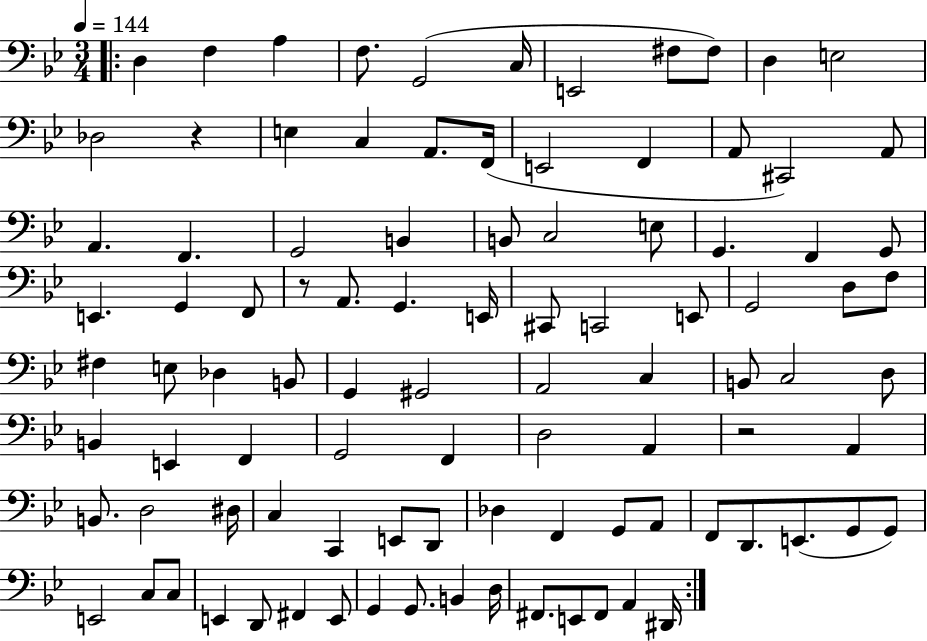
X:1
T:
M:3/4
L:1/8
Q:1/4=144
K:Bb clef=bass
|: D,2 F,2 A,2 | F,3/2 (G,,4 C,/2 | =E,,4 ^F, ^F,) | D,2 =E,4 |
_D,4 z2 | =E,2 C,2 A,,3/2 (F,,/2 | =E,,4 F,,2 | A,, ^C,,4) A,, |
A,,3 F,,3 | G,,4 =B,,2 | =B,, C,4 =E, | G,,3 F,,2 G,, |
=E,,3 G,,2 F,, | z A,,3/2 G,,3 =E,,/2 | ^C,, =C,,4 =E,, | G,,4 D, F, |
^F,2 =E, _D,2 =B,, | G,,2 ^G,,4 | A,,4 C,2 | =B,, C,4 D, |
=B,,2 =E,,2 F,,2 | G,,4 F,,2 | D,4 A,,2 | z4 A,,2 |
=B,,3/2 D,4 ^D,/2 | C,2 C,,2 =E,, D,, | _D,2 F,,2 G,, A,, | F,, D,,3/2 (=E,,3/2 G,, G,,) |
=E,,4 C, C, | =E,,2 D,, ^F,,2 =E,, | G,,2 G,,3/2 =B,,2 D,/2 | ^F,,3/2 =E,, ^F,, A,,2 ^D,,/2 :|